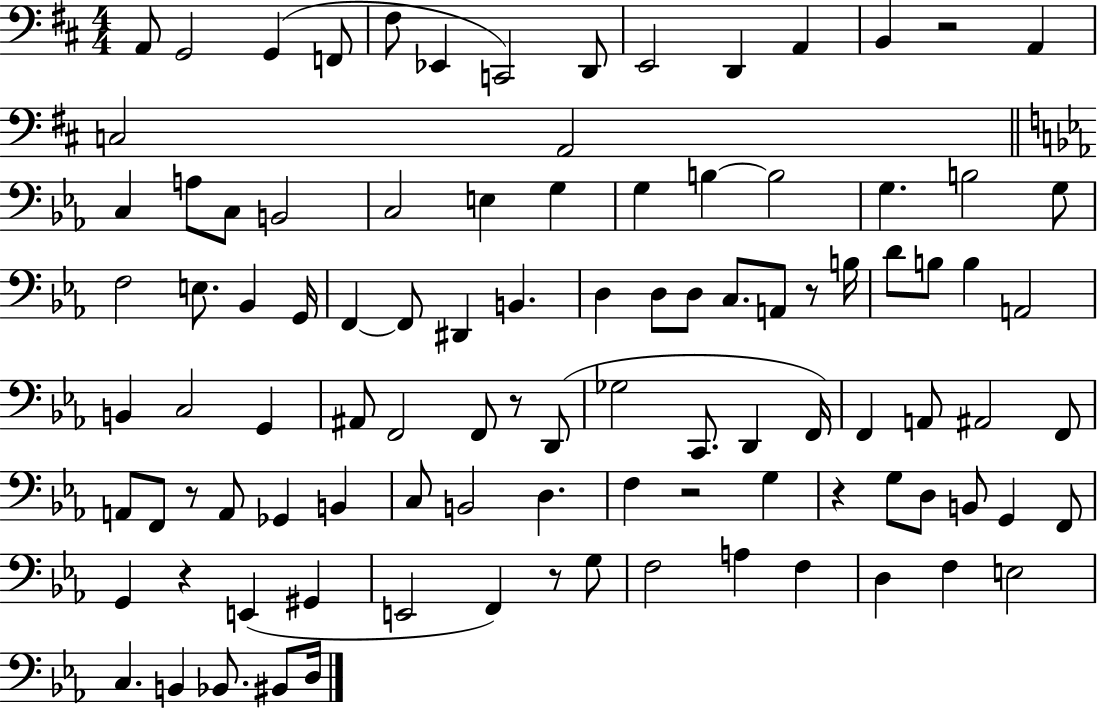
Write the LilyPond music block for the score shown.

{
  \clef bass
  \numericTimeSignature
  \time 4/4
  \key d \major
  a,8 g,2 g,4( f,8 | fis8 ees,4 c,2) d,8 | e,2 d,4 a,4 | b,4 r2 a,4 | \break c2 a,2 | \bar "||" \break \key c \minor c4 a8 c8 b,2 | c2 e4 g4 | g4 b4~ b2 | g4. b2 g8 | \break f2 e8. bes,4 g,16 | f,4~ f,8 dis,4 b,4. | d4 d8 d8 c8. a,8 r8 b16 | d'8 b8 b4 a,2 | \break b,4 c2 g,4 | ais,8 f,2 f,8 r8 d,8( | ges2 c,8. d,4 f,16) | f,4 a,8 ais,2 f,8 | \break a,8 f,8 r8 a,8 ges,4 b,4 | c8 b,2 d4. | f4 r2 g4 | r4 g8 d8 b,8 g,4 f,8 | \break g,4 r4 e,4( gis,4 | e,2 f,4) r8 g8 | f2 a4 f4 | d4 f4 e2 | \break c4. b,4 bes,8. bis,8 d16 | \bar "|."
}